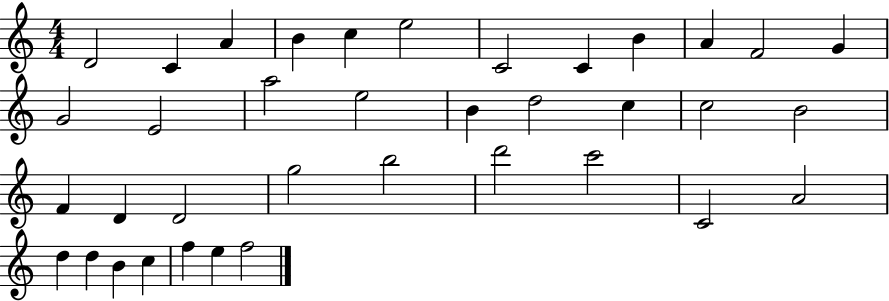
X:1
T:
M:4/4
L:1/8
K:C
D4 C2 A2 | B2 c2 e4 | C4 C2 B2 | A2 F4 G2 |
G4 E4 | a4 e4 | B2 d4 c2 | c4 B4 |
F2 D2 D4 | g4 b4 | d'4 c'4 | C4 A4 |
d2 d2 B2 c2 | f2 e2 f4 |]